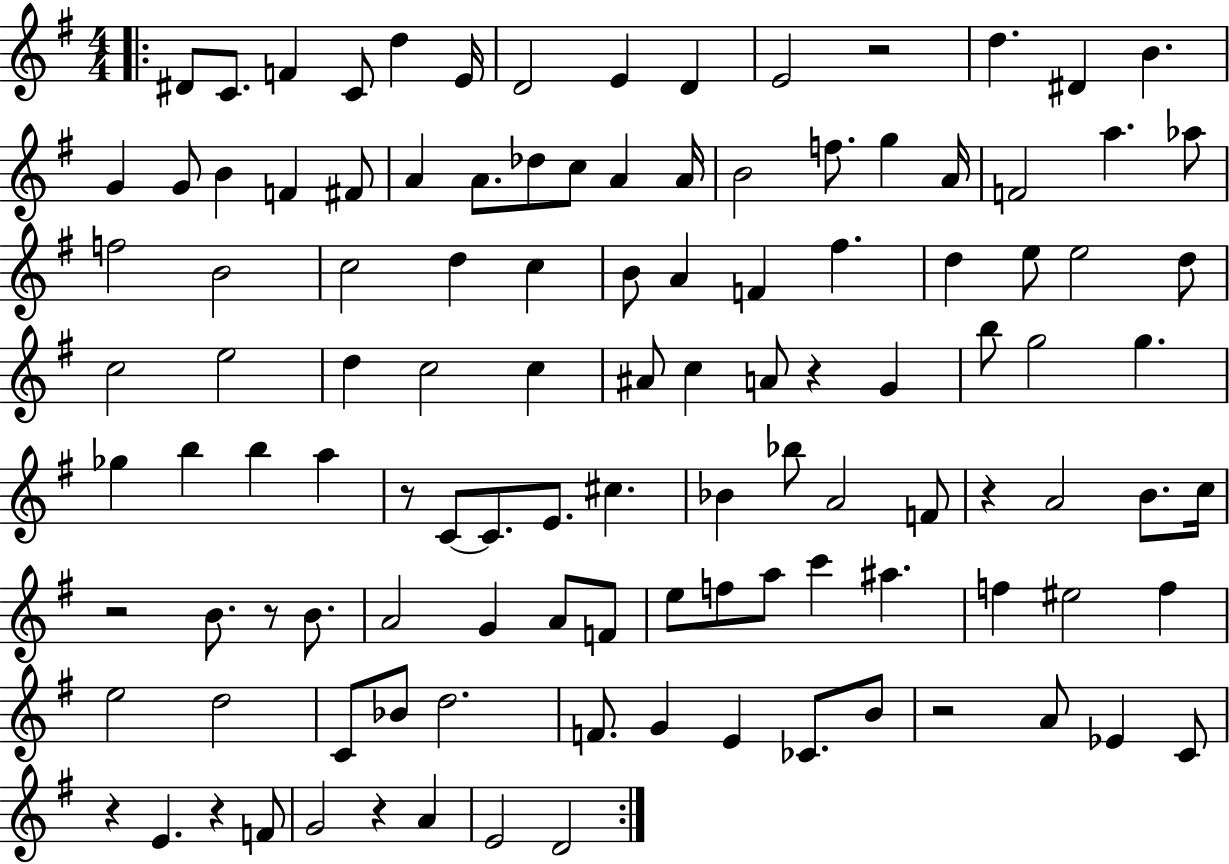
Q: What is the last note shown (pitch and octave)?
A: D4